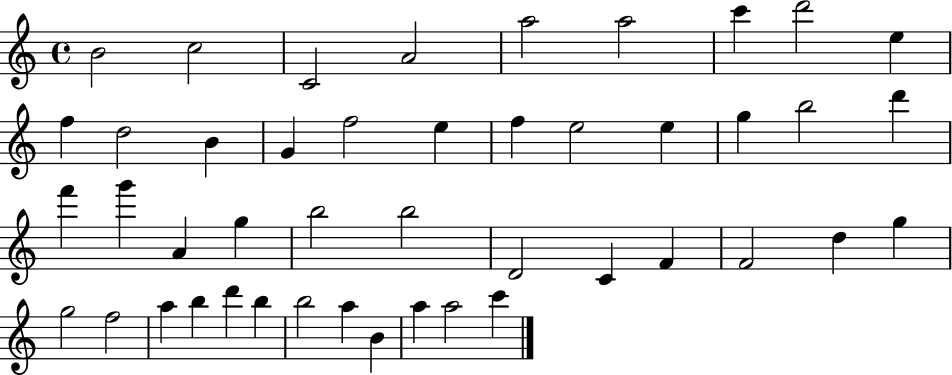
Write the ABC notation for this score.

X:1
T:
M:C
L:1/8
K:C
B4 c4 | C4 A4 | a4 a4 | c'2 d'4 e2 |
f2 d4 B2 | G2 f4 e2 | f2 e4 e2 | g2 b4 d'2 |
f'2 g'2 A2 g2 | b4 b4 | D4 C2 F2 | F4 d2 g2 |
g4 f4 | a2 b2 d'2 b2 | b4 a2 B2 | a2 a4 c'2 |]